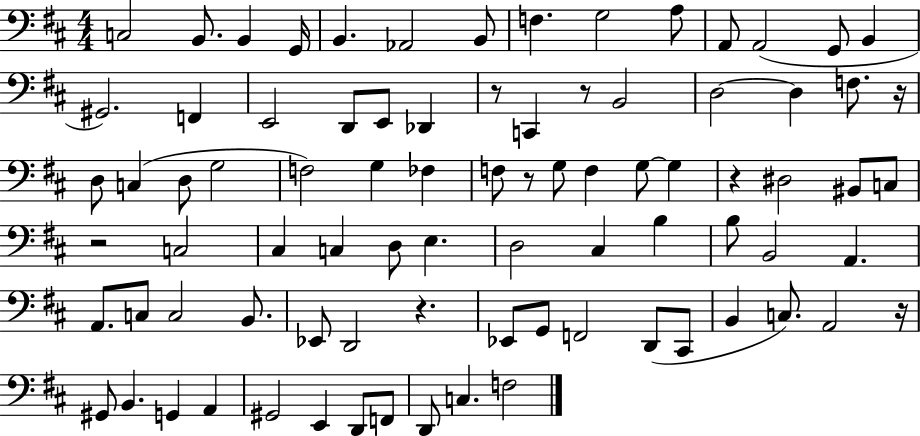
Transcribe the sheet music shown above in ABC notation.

X:1
T:
M:4/4
L:1/8
K:D clef=bass
=C,4 B,,3/2 B,,2 G,,/2 | B,,3 _A,,4 B,, | =F,3 G,4 A, | A,, (A,,4 G,, B,,2 |
^G,,6) =F,,2 | E,,4 D,, E,, _D,,2 | z =C,,2 z B,,4 | D,4- D,2 =F,3/2 z/2 |
D, (=C,2 D, G,4 | =F,4) G,2 _F,2 | =F, z G, =F,2 G,- G,2 | z2 ^D,4 ^B,, =C, |
z4 =C,4 | C,2 =C,2 D, E,3 | D,4 C,2 B,2 | B, B,,4 A,,3 |
A,,3/2 =C, =C,4 B,,3/2 | _E,, D,,4 z3 | _E,, G,, =F,,4 (D,, C,, | B,,2 =C,3/2) A,,4 z/2 |
^G,, B,,3 =G,,2 A,,2 | ^G,,4 E,,2 D,, =F,, | D,, =C,3 =F,4 |]